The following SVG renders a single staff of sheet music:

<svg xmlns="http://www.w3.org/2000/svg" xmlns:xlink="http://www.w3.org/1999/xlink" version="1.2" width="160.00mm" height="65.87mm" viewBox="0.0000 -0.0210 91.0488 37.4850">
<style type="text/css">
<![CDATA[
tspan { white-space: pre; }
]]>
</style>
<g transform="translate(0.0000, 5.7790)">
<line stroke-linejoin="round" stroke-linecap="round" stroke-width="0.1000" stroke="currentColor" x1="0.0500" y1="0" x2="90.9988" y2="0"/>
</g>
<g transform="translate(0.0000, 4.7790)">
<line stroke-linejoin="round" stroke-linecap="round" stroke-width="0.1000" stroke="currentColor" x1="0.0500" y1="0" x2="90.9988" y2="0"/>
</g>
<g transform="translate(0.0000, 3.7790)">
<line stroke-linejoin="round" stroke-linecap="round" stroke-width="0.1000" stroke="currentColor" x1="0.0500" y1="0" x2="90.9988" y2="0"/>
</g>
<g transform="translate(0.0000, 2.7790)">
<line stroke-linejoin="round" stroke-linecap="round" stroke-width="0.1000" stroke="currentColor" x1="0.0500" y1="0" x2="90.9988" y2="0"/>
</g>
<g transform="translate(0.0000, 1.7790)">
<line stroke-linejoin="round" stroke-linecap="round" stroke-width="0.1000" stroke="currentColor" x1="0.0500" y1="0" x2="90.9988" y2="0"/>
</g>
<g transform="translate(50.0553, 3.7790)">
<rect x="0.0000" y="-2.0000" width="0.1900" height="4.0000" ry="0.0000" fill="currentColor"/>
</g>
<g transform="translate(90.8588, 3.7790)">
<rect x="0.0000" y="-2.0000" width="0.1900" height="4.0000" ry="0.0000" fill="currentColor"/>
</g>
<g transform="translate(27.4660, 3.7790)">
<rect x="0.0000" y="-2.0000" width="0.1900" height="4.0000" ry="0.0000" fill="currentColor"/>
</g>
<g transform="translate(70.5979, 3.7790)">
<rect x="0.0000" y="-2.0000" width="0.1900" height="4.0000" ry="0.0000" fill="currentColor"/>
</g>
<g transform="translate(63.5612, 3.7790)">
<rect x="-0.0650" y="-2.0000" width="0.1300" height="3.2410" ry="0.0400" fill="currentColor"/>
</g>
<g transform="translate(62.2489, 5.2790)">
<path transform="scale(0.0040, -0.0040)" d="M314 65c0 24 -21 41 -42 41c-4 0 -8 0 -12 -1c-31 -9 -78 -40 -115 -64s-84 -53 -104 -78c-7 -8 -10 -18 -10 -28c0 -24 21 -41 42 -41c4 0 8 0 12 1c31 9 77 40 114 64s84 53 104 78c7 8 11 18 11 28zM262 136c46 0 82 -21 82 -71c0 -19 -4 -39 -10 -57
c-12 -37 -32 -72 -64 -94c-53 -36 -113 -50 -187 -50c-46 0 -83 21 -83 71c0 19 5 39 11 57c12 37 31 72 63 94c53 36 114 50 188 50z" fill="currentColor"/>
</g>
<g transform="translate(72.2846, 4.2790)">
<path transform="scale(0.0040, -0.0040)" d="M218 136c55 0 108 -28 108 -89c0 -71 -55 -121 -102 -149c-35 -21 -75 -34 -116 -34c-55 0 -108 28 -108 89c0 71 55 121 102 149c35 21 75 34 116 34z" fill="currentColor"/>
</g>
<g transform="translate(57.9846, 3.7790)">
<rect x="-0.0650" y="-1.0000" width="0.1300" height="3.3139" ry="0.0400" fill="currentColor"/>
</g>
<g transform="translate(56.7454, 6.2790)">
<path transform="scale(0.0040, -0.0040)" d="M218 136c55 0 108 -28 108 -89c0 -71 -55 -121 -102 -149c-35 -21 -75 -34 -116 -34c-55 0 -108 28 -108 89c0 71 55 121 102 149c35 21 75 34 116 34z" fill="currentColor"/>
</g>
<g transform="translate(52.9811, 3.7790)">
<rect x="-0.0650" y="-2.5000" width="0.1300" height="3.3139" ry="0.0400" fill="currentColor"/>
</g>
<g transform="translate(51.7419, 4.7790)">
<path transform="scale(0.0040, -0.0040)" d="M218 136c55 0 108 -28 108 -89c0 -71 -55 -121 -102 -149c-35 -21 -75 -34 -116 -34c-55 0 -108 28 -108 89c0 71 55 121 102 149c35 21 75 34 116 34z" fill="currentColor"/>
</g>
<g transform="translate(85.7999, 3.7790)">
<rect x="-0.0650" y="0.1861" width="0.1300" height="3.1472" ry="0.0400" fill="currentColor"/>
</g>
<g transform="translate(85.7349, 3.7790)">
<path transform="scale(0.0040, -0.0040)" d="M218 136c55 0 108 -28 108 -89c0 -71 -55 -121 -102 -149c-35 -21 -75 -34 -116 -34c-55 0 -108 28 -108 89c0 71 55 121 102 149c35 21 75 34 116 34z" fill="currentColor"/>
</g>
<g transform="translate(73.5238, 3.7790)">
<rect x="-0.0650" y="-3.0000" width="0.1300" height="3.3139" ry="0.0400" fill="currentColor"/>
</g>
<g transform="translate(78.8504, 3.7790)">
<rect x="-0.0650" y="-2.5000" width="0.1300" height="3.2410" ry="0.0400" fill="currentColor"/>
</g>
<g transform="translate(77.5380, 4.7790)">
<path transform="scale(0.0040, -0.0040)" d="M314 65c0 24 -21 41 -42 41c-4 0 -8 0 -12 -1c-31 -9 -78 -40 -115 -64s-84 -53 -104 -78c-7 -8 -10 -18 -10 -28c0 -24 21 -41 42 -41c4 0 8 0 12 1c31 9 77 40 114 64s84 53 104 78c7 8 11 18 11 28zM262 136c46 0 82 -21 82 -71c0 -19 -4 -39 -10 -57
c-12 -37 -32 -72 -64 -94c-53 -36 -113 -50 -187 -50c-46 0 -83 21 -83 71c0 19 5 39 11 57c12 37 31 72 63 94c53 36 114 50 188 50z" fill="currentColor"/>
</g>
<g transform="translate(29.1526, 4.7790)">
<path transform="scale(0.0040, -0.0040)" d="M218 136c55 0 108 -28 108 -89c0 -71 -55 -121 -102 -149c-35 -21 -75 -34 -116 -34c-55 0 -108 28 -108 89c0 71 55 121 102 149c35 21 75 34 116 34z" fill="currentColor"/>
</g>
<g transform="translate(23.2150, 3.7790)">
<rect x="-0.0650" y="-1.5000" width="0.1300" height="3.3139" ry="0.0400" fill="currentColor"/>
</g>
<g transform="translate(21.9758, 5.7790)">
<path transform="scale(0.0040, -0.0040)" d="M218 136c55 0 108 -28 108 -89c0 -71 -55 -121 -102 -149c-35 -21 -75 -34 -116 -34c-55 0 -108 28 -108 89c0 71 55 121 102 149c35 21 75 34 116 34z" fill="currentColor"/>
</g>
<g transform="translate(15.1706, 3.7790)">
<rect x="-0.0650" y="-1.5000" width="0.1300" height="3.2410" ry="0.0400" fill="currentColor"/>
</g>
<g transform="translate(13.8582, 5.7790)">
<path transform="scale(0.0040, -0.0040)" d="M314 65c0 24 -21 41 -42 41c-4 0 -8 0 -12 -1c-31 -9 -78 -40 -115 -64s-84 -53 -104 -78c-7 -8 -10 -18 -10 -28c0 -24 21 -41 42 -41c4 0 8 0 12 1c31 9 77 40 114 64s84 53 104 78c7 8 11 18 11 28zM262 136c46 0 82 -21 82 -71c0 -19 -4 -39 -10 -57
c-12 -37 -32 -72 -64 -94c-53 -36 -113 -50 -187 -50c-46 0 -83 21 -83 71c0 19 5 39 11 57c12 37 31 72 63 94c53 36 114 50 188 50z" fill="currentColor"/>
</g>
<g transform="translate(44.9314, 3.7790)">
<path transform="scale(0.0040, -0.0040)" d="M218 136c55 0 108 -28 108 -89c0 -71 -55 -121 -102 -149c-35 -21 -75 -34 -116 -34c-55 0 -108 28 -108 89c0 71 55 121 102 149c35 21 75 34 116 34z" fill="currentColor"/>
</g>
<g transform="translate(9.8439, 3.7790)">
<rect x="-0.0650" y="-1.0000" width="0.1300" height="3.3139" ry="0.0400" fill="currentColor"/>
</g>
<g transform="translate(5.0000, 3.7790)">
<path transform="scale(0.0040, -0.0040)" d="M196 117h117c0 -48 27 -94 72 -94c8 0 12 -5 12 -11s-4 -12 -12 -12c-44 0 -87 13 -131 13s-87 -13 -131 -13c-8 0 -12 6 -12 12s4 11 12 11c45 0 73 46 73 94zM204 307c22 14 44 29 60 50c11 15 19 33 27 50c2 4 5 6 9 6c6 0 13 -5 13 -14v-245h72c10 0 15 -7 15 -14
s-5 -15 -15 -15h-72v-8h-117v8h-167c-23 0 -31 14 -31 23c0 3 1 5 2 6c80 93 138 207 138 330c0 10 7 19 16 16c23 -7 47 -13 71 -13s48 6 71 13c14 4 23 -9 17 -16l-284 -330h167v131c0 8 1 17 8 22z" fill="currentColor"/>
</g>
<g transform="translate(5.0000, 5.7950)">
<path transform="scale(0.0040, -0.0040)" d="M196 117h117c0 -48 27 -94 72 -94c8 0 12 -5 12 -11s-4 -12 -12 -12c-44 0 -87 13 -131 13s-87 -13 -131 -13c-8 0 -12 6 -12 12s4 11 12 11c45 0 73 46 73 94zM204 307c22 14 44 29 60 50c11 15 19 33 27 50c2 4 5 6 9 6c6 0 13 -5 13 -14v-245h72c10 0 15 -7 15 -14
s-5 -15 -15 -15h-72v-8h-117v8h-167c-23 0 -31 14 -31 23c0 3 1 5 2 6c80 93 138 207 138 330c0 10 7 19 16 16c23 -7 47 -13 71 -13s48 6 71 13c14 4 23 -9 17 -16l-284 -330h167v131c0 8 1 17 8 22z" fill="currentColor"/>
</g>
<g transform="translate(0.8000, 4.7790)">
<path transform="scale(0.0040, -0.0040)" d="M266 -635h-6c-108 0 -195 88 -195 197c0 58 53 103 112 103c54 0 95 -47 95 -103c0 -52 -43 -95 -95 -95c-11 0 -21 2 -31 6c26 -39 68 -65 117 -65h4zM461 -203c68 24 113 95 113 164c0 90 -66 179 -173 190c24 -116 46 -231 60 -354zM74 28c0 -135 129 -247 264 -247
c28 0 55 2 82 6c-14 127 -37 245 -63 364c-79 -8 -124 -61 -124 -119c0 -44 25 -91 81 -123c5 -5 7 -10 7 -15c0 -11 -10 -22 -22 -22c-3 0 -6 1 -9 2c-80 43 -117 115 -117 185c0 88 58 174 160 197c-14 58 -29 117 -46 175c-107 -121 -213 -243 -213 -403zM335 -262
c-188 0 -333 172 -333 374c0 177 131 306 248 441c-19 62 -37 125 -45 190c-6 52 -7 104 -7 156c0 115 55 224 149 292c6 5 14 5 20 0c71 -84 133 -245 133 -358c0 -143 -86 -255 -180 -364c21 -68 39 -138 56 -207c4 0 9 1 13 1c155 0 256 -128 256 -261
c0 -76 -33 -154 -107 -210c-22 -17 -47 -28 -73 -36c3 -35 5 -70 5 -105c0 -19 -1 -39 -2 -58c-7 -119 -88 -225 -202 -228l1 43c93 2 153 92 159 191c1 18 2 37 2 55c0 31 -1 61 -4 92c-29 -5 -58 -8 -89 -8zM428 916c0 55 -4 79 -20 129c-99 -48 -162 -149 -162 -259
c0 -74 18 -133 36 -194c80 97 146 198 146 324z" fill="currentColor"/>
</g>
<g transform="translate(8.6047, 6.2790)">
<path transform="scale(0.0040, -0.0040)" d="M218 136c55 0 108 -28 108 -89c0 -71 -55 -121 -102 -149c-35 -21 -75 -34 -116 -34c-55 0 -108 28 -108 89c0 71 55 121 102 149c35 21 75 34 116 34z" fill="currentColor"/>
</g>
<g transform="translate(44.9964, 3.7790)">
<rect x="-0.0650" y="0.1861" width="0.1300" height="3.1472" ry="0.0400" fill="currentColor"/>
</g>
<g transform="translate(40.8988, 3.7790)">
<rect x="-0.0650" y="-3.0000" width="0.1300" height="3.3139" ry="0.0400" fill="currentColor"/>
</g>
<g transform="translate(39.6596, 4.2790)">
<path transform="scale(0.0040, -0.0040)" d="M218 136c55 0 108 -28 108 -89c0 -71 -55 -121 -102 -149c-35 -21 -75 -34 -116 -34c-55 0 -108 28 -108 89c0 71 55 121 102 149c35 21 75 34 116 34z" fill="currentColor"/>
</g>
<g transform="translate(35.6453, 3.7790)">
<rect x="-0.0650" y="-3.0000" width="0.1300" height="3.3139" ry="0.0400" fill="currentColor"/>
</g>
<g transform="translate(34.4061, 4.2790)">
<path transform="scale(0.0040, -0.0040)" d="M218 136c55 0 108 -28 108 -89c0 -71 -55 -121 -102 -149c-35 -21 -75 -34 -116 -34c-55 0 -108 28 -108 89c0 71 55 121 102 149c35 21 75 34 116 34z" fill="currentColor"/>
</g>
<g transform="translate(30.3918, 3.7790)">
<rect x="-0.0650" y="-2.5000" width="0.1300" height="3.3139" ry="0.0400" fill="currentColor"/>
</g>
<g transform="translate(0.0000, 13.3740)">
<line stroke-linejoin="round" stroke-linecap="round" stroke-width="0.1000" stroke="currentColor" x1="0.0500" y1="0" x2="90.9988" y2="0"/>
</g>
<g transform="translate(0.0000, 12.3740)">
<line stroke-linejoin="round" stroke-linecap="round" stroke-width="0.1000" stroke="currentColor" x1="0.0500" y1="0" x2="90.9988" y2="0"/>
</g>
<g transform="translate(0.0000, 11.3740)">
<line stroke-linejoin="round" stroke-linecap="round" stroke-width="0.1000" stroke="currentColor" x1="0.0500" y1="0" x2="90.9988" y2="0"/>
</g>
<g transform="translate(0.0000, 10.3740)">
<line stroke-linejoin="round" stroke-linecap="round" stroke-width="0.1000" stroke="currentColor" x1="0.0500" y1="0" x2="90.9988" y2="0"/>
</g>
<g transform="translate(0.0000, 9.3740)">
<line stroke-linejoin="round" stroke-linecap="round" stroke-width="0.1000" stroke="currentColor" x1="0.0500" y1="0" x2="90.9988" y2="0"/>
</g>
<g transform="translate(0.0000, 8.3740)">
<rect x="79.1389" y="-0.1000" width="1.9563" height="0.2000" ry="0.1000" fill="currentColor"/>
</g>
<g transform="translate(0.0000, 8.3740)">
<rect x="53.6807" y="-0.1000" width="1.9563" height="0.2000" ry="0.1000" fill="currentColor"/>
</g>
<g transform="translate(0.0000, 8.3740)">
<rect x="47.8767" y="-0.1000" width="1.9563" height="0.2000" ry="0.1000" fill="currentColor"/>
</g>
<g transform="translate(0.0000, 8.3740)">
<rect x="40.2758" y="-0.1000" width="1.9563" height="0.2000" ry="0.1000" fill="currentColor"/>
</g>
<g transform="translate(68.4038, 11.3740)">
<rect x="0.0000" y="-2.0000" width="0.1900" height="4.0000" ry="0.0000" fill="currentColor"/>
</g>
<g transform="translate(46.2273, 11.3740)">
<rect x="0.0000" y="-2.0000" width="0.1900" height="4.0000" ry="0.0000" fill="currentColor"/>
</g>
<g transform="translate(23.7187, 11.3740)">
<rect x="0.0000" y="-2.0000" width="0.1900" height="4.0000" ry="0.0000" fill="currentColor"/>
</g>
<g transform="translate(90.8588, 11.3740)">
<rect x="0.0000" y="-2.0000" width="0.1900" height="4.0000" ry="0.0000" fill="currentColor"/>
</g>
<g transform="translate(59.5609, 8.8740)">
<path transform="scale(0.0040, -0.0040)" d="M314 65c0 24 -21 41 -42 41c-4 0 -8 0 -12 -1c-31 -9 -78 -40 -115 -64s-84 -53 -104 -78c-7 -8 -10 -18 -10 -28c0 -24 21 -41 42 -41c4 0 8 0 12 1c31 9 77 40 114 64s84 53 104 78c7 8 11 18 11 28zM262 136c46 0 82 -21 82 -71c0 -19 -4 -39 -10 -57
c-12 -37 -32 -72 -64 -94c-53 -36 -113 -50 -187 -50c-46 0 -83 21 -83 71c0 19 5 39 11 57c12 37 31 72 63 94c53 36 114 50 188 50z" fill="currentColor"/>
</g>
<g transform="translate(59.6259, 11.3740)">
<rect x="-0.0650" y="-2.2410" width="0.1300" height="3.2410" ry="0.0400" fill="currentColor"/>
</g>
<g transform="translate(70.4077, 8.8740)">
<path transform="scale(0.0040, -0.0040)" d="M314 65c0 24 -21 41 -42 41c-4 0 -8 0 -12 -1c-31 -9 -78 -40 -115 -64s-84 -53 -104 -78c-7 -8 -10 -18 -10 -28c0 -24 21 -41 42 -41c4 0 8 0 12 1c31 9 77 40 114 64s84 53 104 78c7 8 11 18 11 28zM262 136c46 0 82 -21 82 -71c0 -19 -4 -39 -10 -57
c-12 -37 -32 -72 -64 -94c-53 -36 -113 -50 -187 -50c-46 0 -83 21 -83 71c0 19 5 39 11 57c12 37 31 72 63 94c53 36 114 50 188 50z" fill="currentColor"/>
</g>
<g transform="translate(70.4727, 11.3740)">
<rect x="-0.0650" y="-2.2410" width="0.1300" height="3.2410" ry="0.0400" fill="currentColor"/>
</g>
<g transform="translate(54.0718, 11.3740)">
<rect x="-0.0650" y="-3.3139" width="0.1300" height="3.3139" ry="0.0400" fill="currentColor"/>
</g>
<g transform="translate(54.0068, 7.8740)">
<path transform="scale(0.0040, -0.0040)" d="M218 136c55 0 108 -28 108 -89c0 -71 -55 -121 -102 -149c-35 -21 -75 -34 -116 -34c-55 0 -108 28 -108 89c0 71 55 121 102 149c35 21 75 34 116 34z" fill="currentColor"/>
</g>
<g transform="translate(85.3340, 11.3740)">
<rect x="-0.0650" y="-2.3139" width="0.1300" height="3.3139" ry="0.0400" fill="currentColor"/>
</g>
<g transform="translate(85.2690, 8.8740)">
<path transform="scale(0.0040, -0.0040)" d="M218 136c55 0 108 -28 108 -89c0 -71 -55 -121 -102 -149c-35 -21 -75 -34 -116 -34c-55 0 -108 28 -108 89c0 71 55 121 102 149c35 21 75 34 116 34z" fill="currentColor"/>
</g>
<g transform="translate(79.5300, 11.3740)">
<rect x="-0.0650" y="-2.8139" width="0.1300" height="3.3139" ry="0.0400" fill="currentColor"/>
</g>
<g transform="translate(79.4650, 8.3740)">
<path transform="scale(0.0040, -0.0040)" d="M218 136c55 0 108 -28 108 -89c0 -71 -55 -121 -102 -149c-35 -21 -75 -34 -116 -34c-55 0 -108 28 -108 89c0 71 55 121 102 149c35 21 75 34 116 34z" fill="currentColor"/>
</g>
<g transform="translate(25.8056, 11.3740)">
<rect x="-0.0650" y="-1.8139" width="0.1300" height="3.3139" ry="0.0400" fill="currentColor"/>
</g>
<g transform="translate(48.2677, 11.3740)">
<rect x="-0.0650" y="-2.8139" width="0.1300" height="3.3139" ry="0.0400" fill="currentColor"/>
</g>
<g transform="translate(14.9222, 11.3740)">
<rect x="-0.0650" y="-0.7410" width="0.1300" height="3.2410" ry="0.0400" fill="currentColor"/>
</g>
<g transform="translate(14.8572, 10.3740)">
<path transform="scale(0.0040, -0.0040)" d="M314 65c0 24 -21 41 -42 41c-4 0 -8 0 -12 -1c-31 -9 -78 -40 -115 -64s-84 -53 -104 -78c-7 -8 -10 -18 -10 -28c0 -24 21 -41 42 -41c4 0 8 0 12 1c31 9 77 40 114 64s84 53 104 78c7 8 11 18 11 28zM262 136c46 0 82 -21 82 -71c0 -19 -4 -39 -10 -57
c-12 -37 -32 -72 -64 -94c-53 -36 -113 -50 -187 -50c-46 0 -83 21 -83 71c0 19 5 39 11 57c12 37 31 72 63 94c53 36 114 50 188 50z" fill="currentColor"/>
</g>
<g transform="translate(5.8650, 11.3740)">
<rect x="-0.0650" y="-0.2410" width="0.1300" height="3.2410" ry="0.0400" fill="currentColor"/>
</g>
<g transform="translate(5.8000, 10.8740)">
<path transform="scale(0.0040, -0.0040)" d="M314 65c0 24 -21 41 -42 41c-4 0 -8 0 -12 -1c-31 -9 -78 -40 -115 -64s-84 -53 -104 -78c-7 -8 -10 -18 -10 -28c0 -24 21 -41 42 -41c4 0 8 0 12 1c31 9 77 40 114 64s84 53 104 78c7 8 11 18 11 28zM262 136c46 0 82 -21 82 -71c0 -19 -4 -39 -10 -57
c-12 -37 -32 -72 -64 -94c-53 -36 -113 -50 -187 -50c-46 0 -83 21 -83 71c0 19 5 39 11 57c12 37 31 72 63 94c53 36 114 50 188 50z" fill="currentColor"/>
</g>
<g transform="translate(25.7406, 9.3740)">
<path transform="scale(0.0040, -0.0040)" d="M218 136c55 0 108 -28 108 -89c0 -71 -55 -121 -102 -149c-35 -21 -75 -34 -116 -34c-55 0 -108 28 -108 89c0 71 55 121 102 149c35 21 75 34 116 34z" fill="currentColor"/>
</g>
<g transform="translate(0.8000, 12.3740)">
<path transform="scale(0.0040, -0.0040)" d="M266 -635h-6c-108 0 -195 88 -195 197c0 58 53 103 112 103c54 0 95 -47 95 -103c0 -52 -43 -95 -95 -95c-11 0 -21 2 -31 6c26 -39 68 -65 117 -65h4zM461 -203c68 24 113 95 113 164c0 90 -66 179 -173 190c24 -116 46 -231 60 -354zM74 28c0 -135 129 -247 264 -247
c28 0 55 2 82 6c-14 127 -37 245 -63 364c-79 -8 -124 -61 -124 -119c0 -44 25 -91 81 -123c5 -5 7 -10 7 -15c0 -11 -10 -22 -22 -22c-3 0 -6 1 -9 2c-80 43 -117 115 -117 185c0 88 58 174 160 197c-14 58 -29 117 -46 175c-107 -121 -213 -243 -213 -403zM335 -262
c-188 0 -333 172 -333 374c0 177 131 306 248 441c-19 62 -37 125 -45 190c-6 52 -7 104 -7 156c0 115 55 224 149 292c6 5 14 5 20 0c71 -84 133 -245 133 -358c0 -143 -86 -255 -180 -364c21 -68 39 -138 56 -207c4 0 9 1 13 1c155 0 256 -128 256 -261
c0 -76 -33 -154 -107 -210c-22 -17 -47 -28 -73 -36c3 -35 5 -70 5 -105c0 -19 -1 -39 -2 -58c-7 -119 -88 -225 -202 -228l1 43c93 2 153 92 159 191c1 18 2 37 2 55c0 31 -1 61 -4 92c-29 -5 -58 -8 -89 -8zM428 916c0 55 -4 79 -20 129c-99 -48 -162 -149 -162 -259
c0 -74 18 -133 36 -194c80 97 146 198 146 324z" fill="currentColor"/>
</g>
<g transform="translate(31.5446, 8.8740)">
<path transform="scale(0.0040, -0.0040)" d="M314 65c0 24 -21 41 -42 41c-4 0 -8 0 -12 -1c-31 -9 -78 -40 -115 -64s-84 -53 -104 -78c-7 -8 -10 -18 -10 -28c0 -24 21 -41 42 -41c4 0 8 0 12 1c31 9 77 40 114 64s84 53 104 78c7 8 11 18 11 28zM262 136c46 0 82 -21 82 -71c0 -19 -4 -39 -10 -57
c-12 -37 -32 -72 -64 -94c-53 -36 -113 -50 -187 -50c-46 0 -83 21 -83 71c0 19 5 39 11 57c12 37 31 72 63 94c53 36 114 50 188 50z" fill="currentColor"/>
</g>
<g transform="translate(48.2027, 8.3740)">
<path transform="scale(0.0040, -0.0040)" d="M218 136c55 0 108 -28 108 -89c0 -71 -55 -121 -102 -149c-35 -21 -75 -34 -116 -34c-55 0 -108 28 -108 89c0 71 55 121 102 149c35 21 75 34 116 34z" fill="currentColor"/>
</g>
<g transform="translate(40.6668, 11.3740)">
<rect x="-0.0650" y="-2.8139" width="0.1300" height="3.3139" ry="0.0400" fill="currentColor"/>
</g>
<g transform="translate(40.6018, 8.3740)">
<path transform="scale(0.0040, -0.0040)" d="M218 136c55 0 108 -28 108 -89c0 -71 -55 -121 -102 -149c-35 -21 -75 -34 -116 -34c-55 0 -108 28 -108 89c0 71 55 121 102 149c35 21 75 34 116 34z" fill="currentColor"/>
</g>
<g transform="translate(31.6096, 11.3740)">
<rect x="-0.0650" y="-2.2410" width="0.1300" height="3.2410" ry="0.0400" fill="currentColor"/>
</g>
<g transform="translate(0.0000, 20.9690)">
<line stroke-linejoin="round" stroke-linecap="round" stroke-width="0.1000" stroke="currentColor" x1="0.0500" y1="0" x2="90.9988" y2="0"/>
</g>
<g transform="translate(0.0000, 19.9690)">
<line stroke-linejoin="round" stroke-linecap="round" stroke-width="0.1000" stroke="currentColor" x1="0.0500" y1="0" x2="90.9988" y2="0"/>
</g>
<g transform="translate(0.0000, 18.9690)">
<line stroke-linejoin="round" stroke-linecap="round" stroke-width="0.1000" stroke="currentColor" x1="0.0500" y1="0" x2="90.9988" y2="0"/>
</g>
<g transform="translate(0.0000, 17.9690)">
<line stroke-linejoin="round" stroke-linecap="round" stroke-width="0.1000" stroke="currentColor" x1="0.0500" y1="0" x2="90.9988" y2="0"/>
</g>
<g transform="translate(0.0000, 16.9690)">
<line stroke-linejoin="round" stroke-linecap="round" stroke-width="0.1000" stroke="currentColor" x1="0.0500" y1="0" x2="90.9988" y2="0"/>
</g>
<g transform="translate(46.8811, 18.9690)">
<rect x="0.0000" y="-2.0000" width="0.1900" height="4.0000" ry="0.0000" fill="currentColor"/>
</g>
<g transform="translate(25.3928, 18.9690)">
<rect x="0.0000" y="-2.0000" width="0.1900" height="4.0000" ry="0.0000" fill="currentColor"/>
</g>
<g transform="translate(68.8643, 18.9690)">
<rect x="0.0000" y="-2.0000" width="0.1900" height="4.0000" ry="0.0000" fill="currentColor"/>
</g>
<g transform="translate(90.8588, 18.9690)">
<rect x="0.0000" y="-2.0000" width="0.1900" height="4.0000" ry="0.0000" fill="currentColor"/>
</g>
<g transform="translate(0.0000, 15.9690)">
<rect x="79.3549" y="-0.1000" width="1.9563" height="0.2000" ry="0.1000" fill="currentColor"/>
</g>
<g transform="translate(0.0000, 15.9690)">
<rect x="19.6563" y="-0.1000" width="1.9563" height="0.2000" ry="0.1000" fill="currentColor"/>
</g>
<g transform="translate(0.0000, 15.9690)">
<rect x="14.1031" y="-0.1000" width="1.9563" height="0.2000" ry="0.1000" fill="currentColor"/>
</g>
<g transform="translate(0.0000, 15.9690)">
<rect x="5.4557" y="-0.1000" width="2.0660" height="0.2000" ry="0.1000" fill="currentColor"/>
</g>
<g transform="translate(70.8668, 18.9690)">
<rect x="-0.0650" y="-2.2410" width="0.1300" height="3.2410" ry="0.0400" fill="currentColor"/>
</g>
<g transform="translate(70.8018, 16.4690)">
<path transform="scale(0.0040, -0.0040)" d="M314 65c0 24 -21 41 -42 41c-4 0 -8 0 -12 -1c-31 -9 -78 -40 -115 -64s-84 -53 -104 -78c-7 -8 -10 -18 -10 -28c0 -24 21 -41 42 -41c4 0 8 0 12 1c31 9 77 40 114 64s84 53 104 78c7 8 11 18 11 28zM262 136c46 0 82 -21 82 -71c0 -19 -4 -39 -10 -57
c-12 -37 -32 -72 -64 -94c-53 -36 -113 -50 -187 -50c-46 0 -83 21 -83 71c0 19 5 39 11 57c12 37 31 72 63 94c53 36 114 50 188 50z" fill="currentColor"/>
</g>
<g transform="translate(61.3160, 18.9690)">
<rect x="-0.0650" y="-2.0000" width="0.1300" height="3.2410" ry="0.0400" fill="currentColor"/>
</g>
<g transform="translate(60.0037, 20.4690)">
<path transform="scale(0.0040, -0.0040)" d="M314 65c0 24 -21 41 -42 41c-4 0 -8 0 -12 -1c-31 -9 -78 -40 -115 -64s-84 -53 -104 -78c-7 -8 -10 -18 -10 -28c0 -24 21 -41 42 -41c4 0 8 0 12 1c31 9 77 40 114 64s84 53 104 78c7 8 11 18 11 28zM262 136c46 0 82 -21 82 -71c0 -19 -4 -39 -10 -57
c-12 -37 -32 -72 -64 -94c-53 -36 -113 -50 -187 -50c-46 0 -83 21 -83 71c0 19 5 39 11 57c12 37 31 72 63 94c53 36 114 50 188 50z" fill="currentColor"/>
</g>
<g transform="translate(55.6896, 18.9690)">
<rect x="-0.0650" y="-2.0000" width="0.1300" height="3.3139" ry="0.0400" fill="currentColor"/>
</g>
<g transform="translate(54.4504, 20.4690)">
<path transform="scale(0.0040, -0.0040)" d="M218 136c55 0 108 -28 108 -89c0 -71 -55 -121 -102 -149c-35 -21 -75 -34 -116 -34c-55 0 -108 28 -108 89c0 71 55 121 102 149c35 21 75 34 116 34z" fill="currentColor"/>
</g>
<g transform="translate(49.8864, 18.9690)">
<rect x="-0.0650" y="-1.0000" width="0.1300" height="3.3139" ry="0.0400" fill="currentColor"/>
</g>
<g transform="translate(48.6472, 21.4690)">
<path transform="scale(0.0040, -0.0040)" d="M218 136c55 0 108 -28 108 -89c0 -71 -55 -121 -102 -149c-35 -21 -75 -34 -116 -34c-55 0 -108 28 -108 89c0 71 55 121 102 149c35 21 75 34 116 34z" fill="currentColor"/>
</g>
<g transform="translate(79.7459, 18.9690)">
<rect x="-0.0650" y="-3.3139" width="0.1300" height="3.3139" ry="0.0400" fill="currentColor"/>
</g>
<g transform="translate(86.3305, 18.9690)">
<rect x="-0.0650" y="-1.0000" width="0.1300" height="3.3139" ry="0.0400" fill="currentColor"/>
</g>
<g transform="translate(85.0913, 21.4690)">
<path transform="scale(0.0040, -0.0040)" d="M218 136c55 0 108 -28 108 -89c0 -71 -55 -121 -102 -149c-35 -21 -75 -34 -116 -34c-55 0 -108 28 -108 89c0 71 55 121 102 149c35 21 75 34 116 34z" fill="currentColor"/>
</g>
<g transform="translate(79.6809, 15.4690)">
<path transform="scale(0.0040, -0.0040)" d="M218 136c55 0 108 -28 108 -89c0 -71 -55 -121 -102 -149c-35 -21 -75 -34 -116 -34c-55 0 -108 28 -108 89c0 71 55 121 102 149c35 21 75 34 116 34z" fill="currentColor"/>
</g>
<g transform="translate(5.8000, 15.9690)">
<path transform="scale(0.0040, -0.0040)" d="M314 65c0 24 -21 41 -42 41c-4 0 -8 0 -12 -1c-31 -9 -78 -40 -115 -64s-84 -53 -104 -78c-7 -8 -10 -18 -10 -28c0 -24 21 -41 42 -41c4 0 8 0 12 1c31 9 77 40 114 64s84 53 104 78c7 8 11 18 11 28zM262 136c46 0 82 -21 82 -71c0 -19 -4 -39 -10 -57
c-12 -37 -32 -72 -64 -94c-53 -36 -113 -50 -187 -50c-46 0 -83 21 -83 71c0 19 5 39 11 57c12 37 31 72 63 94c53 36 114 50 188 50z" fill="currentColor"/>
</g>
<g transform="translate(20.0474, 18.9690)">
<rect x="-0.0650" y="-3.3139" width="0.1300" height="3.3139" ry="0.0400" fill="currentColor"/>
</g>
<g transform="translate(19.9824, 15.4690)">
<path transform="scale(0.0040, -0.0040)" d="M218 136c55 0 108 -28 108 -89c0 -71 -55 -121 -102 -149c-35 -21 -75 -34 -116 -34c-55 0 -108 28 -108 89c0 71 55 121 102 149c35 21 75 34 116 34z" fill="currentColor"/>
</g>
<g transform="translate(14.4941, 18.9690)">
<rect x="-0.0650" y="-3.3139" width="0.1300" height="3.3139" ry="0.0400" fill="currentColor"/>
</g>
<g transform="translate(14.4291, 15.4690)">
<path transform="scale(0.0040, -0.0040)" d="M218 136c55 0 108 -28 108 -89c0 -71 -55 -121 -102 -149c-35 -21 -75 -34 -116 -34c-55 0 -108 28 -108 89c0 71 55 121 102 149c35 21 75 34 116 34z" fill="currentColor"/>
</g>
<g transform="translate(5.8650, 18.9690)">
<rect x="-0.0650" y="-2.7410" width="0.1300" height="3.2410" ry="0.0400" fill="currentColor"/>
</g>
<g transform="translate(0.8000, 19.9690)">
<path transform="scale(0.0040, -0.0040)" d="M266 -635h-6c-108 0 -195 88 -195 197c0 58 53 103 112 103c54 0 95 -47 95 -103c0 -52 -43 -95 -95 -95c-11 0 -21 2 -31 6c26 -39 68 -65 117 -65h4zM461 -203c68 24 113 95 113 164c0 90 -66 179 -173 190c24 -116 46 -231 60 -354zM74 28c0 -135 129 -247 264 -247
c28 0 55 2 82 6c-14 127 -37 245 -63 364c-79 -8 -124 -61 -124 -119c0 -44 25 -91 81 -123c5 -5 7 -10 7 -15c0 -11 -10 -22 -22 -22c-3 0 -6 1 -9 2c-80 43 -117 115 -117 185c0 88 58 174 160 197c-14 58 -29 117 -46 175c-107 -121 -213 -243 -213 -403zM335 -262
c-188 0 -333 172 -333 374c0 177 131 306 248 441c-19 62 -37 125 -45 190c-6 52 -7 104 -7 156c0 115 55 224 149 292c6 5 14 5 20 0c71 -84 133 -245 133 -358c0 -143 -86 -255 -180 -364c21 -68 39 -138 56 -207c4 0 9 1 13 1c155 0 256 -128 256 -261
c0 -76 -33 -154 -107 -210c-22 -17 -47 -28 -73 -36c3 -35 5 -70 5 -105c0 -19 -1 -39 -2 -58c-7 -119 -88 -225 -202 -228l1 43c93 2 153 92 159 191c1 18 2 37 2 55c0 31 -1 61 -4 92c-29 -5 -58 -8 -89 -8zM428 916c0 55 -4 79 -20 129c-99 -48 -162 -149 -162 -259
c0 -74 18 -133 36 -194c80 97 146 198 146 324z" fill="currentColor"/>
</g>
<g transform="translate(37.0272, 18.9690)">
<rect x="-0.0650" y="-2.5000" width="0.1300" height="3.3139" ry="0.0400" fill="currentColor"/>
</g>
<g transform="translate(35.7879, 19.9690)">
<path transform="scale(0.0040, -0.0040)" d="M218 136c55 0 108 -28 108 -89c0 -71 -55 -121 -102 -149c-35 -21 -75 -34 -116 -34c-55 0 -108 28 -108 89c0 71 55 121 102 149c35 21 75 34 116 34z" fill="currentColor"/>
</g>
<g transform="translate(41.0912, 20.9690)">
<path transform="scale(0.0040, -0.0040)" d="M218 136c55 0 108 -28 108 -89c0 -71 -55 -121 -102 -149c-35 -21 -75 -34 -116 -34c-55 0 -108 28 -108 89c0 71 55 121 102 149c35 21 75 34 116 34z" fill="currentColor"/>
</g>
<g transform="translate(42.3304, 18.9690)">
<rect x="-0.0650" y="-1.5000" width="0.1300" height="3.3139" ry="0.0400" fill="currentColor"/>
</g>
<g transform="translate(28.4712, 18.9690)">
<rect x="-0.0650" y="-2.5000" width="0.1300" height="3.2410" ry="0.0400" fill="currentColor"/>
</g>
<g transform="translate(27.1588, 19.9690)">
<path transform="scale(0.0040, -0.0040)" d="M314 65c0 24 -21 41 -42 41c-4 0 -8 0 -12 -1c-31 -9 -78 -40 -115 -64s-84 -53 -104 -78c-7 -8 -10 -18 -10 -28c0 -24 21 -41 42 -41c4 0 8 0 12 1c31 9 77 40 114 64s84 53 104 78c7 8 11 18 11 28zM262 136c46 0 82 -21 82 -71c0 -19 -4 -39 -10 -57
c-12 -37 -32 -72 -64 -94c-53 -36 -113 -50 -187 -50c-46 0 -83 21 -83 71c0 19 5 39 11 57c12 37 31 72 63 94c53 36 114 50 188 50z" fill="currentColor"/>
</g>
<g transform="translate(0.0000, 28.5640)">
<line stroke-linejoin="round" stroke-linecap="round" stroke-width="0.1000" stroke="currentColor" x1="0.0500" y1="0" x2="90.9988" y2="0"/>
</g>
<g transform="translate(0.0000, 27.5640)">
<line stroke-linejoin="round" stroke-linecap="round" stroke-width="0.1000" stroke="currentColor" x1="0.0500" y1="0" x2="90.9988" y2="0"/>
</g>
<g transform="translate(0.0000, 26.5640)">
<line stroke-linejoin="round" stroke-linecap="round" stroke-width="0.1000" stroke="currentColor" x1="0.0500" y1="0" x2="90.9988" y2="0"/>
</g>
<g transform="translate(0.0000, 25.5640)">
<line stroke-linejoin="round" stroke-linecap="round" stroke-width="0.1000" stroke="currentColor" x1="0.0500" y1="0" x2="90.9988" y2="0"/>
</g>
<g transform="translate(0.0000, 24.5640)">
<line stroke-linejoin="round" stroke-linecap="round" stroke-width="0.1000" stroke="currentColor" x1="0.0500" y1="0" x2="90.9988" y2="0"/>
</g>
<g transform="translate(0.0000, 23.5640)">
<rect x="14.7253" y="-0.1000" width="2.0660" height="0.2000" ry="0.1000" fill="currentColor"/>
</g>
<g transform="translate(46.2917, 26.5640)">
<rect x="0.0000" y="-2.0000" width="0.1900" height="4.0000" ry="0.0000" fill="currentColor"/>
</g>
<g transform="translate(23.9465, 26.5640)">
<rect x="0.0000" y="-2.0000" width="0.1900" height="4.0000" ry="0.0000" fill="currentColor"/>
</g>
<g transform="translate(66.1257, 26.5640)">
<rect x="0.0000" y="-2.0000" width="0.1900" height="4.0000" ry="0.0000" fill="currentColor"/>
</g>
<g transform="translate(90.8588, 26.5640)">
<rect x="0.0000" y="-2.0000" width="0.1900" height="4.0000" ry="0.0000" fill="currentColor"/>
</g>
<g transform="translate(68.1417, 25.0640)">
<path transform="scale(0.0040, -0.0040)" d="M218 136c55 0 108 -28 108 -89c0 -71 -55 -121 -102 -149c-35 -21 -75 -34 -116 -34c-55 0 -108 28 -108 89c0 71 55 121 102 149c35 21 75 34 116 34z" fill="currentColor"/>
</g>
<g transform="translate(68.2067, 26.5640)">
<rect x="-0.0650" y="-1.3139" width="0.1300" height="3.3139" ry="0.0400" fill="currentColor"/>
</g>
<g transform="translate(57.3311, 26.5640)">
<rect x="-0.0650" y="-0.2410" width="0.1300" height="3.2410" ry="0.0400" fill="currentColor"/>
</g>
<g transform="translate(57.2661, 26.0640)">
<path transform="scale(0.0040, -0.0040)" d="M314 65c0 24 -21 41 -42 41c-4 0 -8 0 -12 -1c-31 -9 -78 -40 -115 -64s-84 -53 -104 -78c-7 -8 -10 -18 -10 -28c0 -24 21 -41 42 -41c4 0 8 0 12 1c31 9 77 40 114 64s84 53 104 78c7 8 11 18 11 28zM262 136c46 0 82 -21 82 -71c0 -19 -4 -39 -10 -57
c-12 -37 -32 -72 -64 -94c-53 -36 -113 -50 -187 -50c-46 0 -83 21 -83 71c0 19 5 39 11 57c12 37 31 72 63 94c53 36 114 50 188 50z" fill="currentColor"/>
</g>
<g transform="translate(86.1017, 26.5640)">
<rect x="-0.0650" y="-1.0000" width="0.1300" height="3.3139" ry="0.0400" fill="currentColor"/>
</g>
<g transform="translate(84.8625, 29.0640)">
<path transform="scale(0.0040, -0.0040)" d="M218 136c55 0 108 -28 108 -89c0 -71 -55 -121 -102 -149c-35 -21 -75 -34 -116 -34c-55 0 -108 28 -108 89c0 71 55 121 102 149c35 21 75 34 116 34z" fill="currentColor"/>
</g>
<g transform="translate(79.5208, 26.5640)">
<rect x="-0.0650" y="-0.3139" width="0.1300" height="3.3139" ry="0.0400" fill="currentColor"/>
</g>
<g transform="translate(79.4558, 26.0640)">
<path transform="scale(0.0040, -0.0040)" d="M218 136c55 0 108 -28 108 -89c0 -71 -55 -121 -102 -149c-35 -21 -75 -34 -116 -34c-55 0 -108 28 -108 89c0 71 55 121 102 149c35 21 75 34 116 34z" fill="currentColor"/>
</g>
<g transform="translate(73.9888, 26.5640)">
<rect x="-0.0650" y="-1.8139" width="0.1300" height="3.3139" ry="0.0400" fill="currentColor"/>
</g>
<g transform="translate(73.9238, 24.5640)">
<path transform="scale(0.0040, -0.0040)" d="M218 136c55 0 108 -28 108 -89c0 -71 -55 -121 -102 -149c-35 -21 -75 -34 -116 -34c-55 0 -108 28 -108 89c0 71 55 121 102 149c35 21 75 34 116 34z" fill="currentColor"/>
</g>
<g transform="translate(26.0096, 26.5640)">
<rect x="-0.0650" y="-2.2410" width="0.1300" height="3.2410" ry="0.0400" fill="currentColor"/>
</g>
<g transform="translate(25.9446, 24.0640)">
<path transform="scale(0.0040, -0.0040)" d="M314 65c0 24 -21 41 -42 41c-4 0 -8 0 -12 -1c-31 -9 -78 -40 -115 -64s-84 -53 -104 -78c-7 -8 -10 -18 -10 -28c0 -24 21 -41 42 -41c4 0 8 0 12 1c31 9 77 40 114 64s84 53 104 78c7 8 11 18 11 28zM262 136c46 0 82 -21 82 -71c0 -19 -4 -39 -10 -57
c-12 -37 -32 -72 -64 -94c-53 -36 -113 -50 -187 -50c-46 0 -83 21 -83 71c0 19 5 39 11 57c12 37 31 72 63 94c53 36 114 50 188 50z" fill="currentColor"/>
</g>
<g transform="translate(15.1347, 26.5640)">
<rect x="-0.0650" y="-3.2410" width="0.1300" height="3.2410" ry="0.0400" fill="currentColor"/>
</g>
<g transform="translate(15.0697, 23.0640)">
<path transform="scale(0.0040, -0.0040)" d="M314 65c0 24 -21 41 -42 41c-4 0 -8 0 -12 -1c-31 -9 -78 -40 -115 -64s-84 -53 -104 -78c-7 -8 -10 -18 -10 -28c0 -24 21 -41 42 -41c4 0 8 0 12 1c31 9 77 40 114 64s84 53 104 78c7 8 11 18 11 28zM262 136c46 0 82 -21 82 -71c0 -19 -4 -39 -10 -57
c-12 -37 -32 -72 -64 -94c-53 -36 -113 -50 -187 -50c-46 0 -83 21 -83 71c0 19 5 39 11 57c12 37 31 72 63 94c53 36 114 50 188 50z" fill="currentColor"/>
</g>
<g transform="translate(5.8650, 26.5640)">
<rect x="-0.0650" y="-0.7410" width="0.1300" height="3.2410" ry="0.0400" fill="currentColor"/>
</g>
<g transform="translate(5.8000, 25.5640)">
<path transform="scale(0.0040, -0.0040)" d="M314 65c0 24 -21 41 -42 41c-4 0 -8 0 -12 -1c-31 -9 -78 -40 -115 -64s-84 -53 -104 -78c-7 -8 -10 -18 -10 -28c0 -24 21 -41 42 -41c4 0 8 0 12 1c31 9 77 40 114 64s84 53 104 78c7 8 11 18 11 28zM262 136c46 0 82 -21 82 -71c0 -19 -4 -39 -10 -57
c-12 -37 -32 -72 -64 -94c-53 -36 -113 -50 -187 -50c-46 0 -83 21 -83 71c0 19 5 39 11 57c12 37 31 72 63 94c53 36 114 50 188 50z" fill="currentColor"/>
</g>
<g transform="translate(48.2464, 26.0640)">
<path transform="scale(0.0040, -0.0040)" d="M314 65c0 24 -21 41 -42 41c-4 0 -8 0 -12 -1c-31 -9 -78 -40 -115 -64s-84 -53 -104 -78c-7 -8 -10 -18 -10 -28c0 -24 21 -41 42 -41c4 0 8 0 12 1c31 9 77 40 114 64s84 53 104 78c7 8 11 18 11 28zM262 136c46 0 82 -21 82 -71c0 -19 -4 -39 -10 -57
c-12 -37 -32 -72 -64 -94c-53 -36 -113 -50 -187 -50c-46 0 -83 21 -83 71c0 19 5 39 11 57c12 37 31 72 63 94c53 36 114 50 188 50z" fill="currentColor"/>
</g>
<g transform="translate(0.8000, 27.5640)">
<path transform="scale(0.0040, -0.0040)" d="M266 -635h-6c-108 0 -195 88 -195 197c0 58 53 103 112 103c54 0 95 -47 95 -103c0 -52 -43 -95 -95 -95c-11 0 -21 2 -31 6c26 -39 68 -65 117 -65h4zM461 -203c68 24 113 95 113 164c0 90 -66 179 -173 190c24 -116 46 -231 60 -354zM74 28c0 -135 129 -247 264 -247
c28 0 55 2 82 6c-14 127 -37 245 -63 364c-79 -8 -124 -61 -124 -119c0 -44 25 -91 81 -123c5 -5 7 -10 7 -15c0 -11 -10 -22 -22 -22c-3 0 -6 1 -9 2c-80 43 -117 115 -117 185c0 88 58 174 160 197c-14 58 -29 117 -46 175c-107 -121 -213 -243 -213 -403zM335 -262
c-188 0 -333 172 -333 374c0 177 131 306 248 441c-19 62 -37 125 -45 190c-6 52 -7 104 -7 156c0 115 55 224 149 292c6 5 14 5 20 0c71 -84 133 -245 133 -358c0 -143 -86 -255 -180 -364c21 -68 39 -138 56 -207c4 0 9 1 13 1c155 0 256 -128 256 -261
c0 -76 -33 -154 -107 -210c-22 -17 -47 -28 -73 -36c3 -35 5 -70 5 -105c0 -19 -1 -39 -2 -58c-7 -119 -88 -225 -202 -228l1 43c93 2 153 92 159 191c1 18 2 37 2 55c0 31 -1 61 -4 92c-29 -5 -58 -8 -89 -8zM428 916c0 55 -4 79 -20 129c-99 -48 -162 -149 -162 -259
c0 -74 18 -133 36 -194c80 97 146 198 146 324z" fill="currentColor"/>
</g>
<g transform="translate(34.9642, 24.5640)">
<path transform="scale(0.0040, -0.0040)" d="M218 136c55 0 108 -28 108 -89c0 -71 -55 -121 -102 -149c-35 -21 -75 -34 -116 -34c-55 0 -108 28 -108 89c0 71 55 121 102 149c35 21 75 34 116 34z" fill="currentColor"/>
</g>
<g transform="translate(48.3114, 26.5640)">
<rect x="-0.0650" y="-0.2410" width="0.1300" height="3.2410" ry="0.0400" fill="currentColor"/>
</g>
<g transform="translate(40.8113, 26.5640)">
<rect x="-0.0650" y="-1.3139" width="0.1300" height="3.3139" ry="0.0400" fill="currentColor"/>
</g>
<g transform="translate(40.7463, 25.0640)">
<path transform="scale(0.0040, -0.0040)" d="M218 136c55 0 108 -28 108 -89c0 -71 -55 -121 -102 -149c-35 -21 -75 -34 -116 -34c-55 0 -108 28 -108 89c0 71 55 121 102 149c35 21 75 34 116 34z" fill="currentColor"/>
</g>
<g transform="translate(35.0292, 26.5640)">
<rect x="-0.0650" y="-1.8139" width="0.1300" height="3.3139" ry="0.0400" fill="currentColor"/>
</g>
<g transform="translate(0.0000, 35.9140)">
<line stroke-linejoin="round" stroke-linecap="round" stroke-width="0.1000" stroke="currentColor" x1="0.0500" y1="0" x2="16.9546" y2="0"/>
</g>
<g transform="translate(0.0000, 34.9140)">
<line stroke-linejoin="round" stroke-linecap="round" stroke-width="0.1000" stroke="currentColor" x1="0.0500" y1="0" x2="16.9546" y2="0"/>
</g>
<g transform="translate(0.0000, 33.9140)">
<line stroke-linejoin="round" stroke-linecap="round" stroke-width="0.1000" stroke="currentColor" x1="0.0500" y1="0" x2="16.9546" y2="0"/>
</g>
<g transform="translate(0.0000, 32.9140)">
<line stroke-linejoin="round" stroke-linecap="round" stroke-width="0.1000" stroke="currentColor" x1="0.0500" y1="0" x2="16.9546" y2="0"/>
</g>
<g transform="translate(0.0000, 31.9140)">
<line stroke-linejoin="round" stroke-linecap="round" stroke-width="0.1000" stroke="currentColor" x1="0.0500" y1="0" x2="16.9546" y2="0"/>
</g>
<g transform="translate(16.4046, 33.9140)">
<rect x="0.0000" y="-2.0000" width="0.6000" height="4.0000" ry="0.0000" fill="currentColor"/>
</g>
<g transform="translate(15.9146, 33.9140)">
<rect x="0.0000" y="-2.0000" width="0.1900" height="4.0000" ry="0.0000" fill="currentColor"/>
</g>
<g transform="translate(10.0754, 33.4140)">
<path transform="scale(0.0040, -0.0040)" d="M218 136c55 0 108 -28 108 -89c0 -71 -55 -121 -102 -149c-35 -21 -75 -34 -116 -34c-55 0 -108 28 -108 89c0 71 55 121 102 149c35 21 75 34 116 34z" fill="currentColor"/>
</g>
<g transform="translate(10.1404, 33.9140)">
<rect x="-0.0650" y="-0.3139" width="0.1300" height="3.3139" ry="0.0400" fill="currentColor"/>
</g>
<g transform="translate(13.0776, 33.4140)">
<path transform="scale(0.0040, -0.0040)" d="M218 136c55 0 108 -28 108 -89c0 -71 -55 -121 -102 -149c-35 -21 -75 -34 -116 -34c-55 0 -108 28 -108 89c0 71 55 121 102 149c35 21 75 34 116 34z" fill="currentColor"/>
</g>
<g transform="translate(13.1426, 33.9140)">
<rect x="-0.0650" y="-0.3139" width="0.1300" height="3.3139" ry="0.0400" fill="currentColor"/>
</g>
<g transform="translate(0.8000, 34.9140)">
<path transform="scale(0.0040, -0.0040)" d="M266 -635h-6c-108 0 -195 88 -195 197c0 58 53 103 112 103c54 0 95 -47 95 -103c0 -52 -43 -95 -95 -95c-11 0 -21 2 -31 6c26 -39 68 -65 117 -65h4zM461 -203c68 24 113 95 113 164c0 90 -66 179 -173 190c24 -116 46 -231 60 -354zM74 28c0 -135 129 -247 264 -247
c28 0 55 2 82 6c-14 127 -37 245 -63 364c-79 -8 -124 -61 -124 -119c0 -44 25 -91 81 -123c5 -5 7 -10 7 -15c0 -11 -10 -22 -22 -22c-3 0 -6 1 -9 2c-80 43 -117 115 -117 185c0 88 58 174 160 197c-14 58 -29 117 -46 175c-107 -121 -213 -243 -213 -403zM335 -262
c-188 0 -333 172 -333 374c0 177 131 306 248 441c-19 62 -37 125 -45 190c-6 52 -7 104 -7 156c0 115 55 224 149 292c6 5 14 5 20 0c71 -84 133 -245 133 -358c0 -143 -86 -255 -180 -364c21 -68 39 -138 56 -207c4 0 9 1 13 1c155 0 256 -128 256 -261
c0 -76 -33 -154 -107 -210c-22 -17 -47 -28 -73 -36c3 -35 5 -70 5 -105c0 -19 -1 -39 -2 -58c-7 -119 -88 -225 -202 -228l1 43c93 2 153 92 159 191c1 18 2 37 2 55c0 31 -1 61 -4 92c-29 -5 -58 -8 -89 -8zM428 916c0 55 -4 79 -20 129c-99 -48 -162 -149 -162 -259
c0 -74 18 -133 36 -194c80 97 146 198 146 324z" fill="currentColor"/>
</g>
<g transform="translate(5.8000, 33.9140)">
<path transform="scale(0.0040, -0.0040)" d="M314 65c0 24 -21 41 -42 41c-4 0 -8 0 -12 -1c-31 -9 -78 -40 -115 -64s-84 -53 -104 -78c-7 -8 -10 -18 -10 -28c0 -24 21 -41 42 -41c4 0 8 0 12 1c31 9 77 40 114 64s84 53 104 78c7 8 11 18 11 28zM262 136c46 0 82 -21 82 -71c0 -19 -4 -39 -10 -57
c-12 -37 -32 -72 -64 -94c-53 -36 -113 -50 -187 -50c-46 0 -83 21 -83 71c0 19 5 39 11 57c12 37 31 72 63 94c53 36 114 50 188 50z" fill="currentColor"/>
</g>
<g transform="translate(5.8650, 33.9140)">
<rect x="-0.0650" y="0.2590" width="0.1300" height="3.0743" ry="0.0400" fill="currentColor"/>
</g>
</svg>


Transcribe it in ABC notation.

X:1
T:
M:4/4
L:1/8
K:C
D2 E4 E2 | G2 A2 A2 B2 | G2 D2 F4 | A2 G4 B2 |
c4 d4 | f2 g4 a2 | a2 b2 g4 | g4 a2 g2 |
a4 b2 b2 | G4 G2 E2 | D2 F2 F4 | g4 b2 D2 |
d4 b4 | g4 f2 e2 | c4 c4 | e2 f2 c2 D2 |
B4 c2 c2 |]